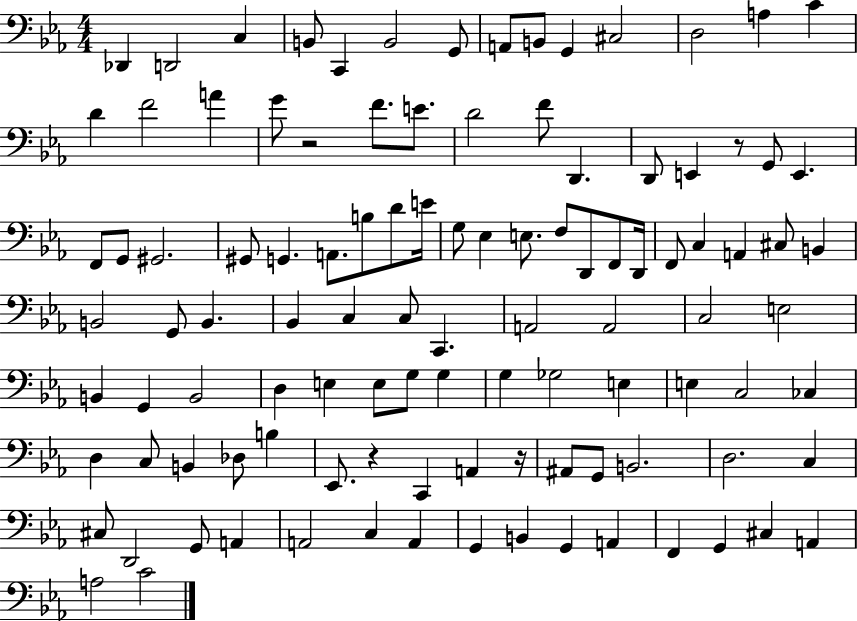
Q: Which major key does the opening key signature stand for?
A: Eb major